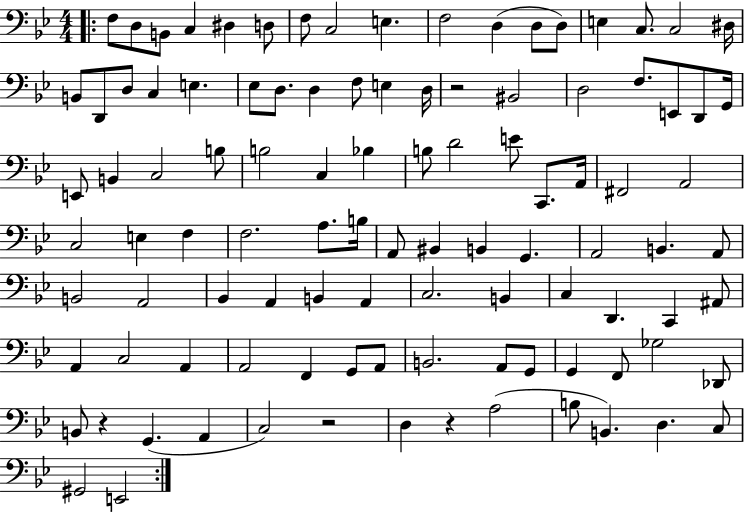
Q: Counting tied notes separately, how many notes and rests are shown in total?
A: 103